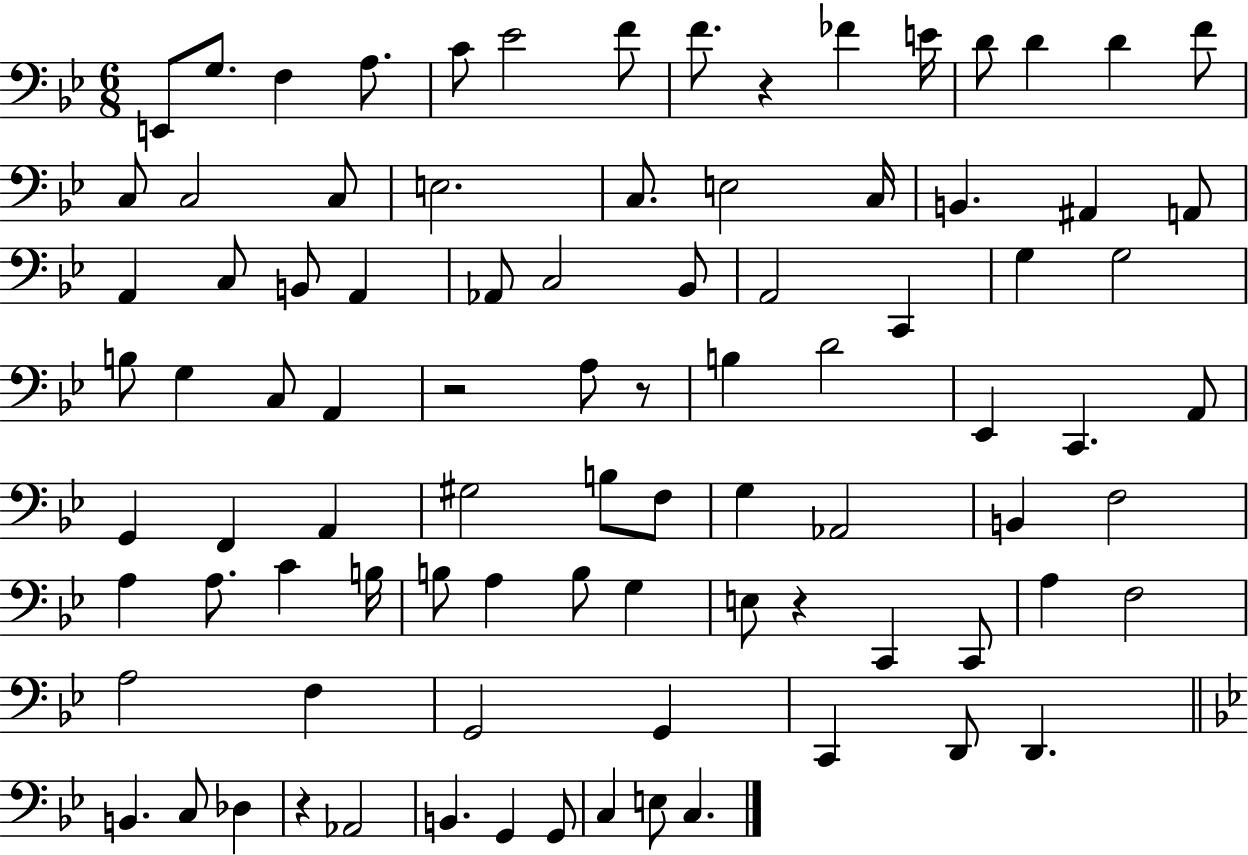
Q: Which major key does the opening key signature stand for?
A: Bb major